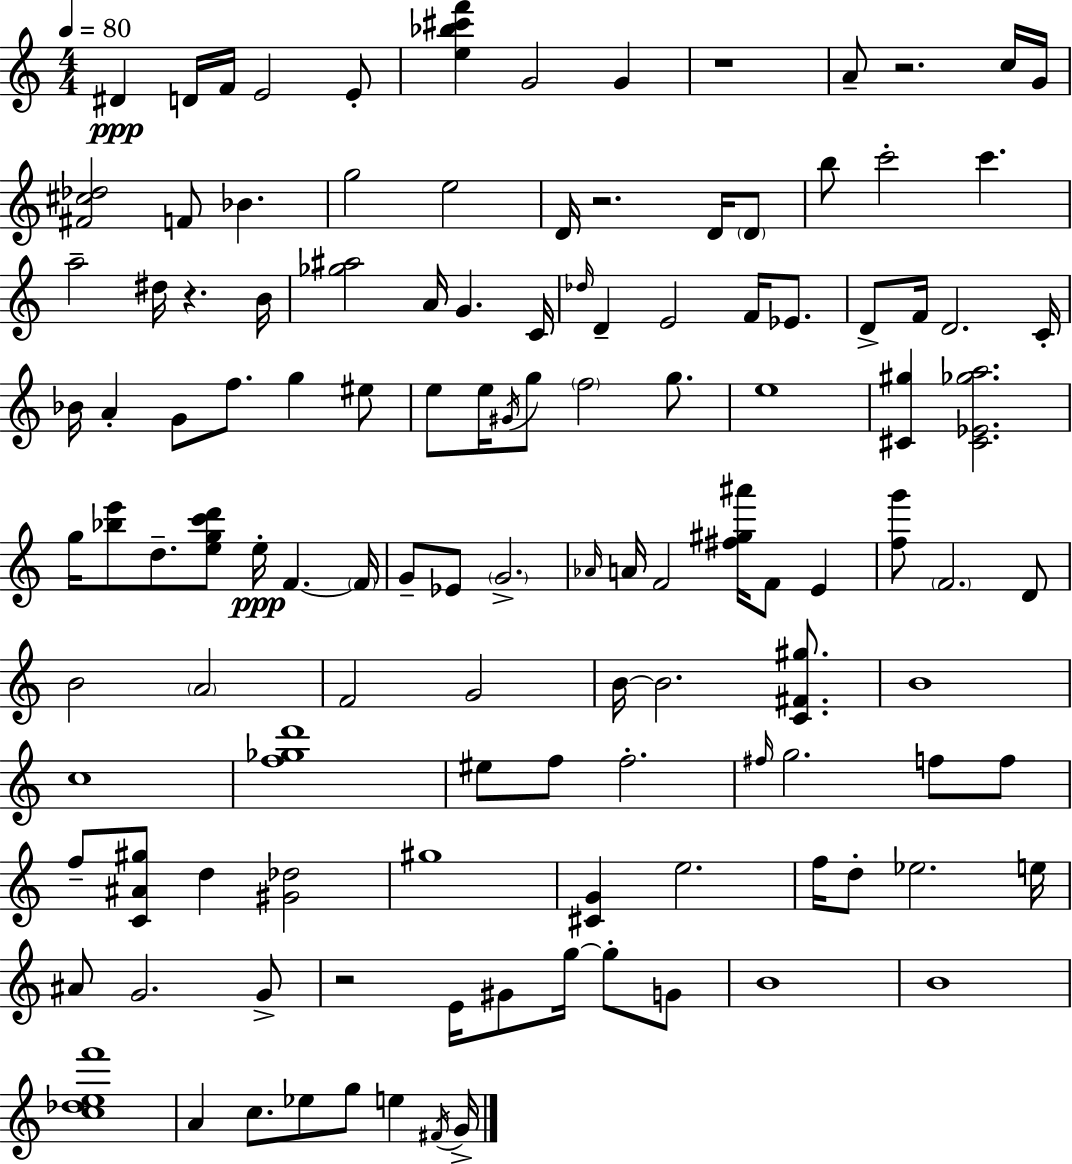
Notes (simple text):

D#4/q D4/s F4/s E4/h E4/e [E5,Bb5,C#6,F6]/q G4/h G4/q R/w A4/e R/h. C5/s G4/s [F#4,C#5,Db5]/h F4/e Bb4/q. G5/h E5/h D4/s R/h. D4/s D4/e B5/e C6/h C6/q. A5/h D#5/s R/q. B4/s [Gb5,A#5]/h A4/s G4/q. C4/s {Db5/s} D4/q E4/h F4/s Eb4/e. D4/e F4/s D4/h. C4/s Bb4/s A4/q G4/e F5/e. G5/q E#5/e E5/e E5/s {G#4/s} G5/e F5/h G5/e. E5/w [C#4,G#5]/q [C#4,Eb4,Gb5,A5]/h. G5/s [Bb5,E6]/e D5/e. [E5,G5,C6,D6]/e E5/s F4/q. F4/s G4/e Eb4/e G4/h. {Ab4/s} A4/s F4/h [F#5,G#5,A#6]/s F4/e E4/q [F5,G6]/e F4/h. D4/e B4/h A4/h F4/h G4/h B4/s B4/h. [C4,F#4,G#5]/e. B4/w C5/w [F5,Gb5,D6]/w E#5/e F5/e F5/h. {F#5/s} G5/h. F5/e F5/e F5/e [C4,A#4,G#5]/e D5/q [G#4,Db5]/h G#5/w [C#4,G4]/q E5/h. F5/s D5/e Eb5/h. E5/s A#4/e G4/h. G4/e R/h E4/s G#4/e G5/s G5/e G4/e B4/w B4/w [C5,Db5,E5,F6]/w A4/q C5/e. Eb5/e G5/e E5/q {F#4/s} G4/s